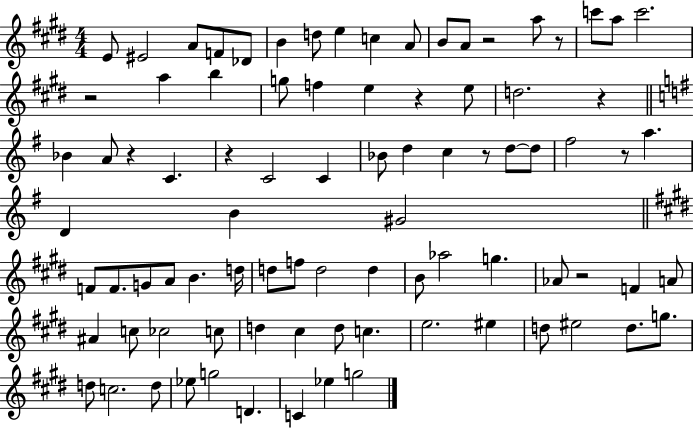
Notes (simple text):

E4/e E#4/h A4/e F4/e Db4/e B4/q D5/e E5/q C5/q A4/e B4/e A4/e R/h A5/e R/e C6/e A5/e C6/h. R/h A5/q B5/q G5/e F5/q E5/q R/q E5/e D5/h. R/q Bb4/q A4/e R/q C4/q. R/q C4/h C4/q Bb4/e D5/q C5/q R/e D5/e D5/e F#5/h R/e A5/q. D4/q B4/q G#4/h F4/e F4/e. G4/e A4/e B4/q. D5/s D5/e F5/e D5/h D5/q B4/e Ab5/h G5/q. Ab4/e R/h F4/q A4/e A#4/q C5/e Cb5/h C5/e D5/q C#5/q D5/e C5/q. E5/h. E#5/q D5/e E#5/h D5/e. G5/e. D5/e C5/h. D5/e Eb5/e G5/h D4/q. C4/q Eb5/q G5/h